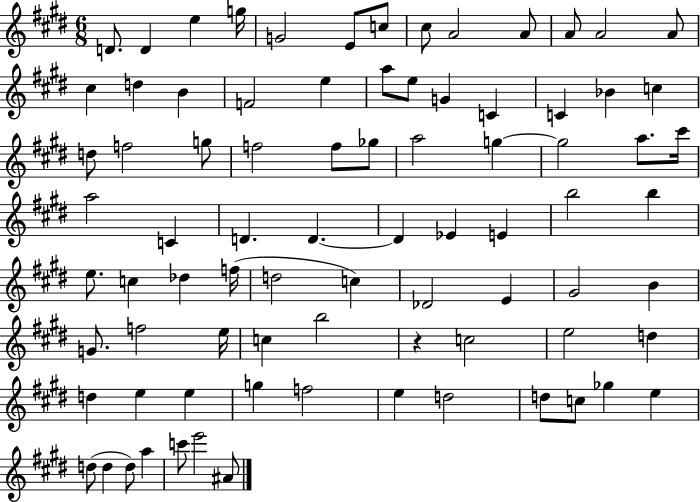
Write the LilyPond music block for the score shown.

{
  \clef treble
  \numericTimeSignature
  \time 6/8
  \key e \major
  d'8. d'4 e''4 g''16 | g'2 e'8 c''8 | cis''8 a'2 a'8 | a'8 a'2 a'8 | \break cis''4 d''4 b'4 | f'2 e''4 | a''8 e''8 g'4 c'4 | c'4 bes'4 c''4 | \break d''8 f''2 g''8 | f''2 f''8 ges''8 | a''2 g''4~ | g''2 a''8. cis'''16 | \break a''2 c'4 | d'4. d'4.~ | d'4 ees'4 e'4 | b''2 b''4 | \break e''8. c''4 des''4 f''16( | d''2 c''4) | des'2 e'4 | gis'2 b'4 | \break g'8. f''2 e''16 | c''4 b''2 | r4 c''2 | e''2 d''4 | \break d''4 e''4 e''4 | g''4 f''2 | e''4 d''2 | d''8 c''8 ges''4 e''4 | \break d''8( d''4 d''8) a''4 | c'''8 e'''2 ais'8 | \bar "|."
}